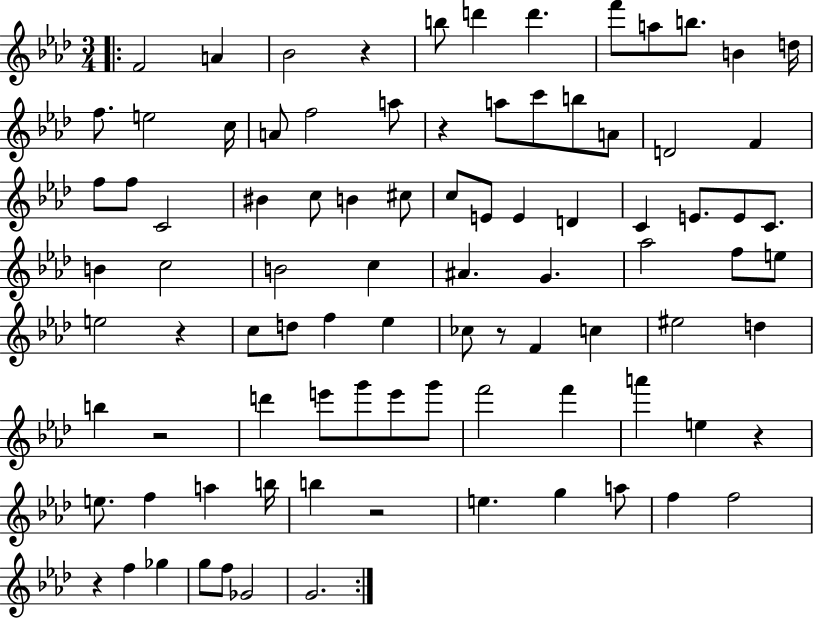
F4/h A4/q Bb4/h R/q B5/e D6/q D6/q. F6/e A5/e B5/e. B4/q D5/s F5/e. E5/h C5/s A4/e F5/h A5/e R/q A5/e C6/e B5/e A4/e D4/h F4/q F5/e F5/e C4/h B#4/q C5/e B4/q C#5/e C5/e E4/e E4/q D4/q C4/q E4/e. E4/e C4/e. B4/q C5/h B4/h C5/q A#4/q. G4/q. Ab5/h F5/e E5/e E5/h R/q C5/e D5/e F5/q Eb5/q Cb5/e R/e F4/q C5/q E#5/h D5/q B5/q R/h D6/q E6/e G6/e E6/e G6/e F6/h F6/q A6/q E5/q R/q E5/e. F5/q A5/q B5/s B5/q R/h E5/q. G5/q A5/e F5/q F5/h R/q F5/q Gb5/q G5/e F5/e Gb4/h G4/h.